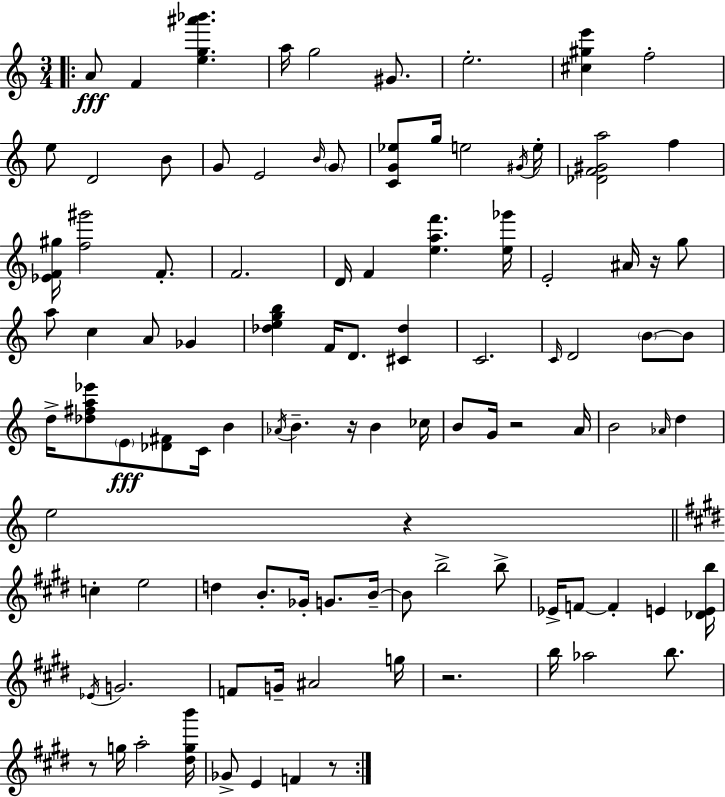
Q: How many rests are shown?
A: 7